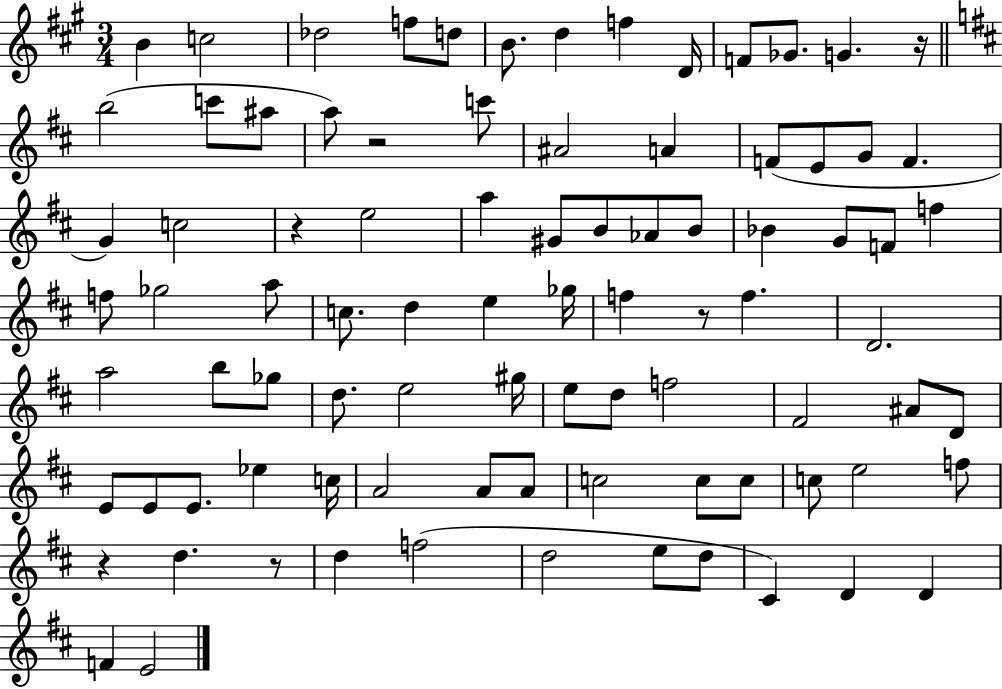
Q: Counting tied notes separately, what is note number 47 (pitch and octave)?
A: B5